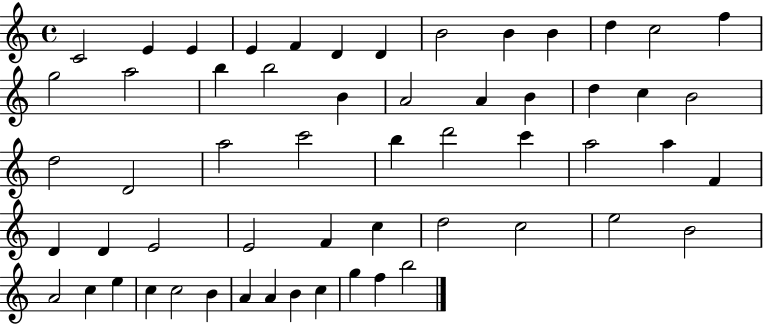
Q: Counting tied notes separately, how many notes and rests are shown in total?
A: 57